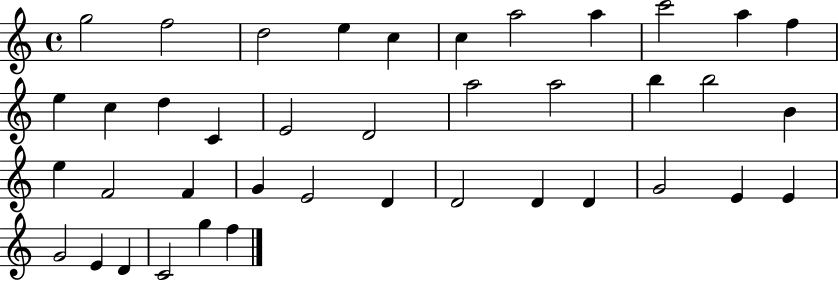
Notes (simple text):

G5/h F5/h D5/h E5/q C5/q C5/q A5/h A5/q C6/h A5/q F5/q E5/q C5/q D5/q C4/q E4/h D4/h A5/h A5/h B5/q B5/h B4/q E5/q F4/h F4/q G4/q E4/h D4/q D4/h D4/q D4/q G4/h E4/q E4/q G4/h E4/q D4/q C4/h G5/q F5/q